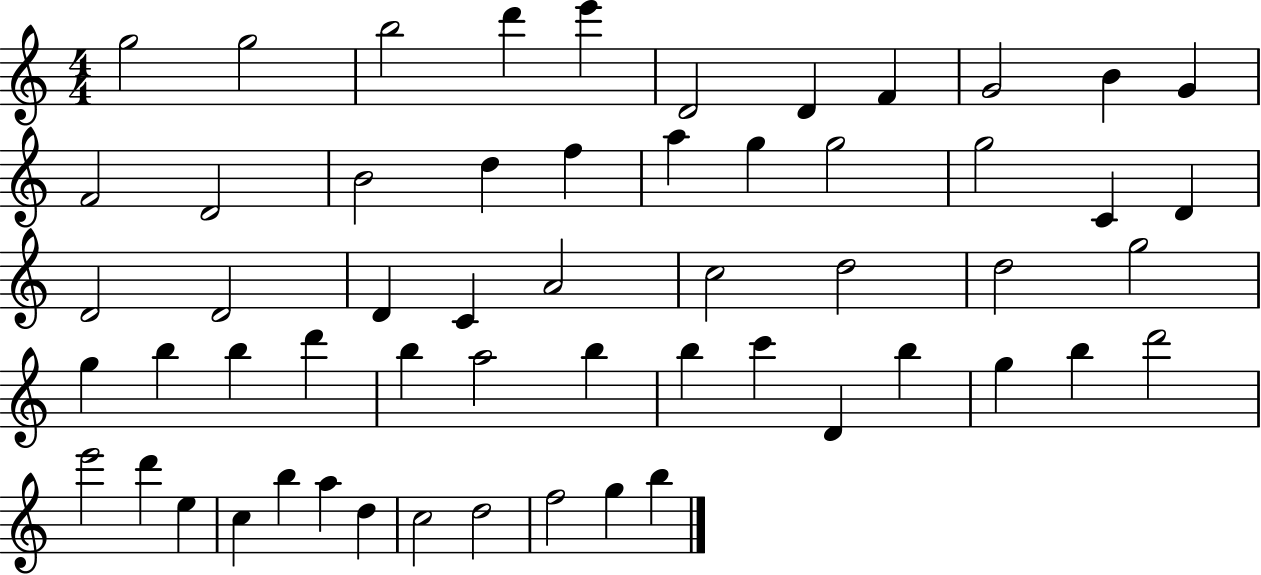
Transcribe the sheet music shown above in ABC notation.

X:1
T:
M:4/4
L:1/8
K:C
g4 g4 | b4 d'2 e'2 | D4 D2 F2 | G4 B2 G2 |
F4 D4 | B4 d2 f2 | a2 g2 g4 | g4 C2 D2 |
D4 D4 | D2 C2 A4 | c4 d4 | d4 g4 |
g2 b2 b2 d'2 | b2 a4 b2 | b2 c'2 D2 b2 | g2 b2 d'4 |
e'4 d'2 e2 | c2 b2 a2 d2 | c4 d4 | f4 g2 b2 |]